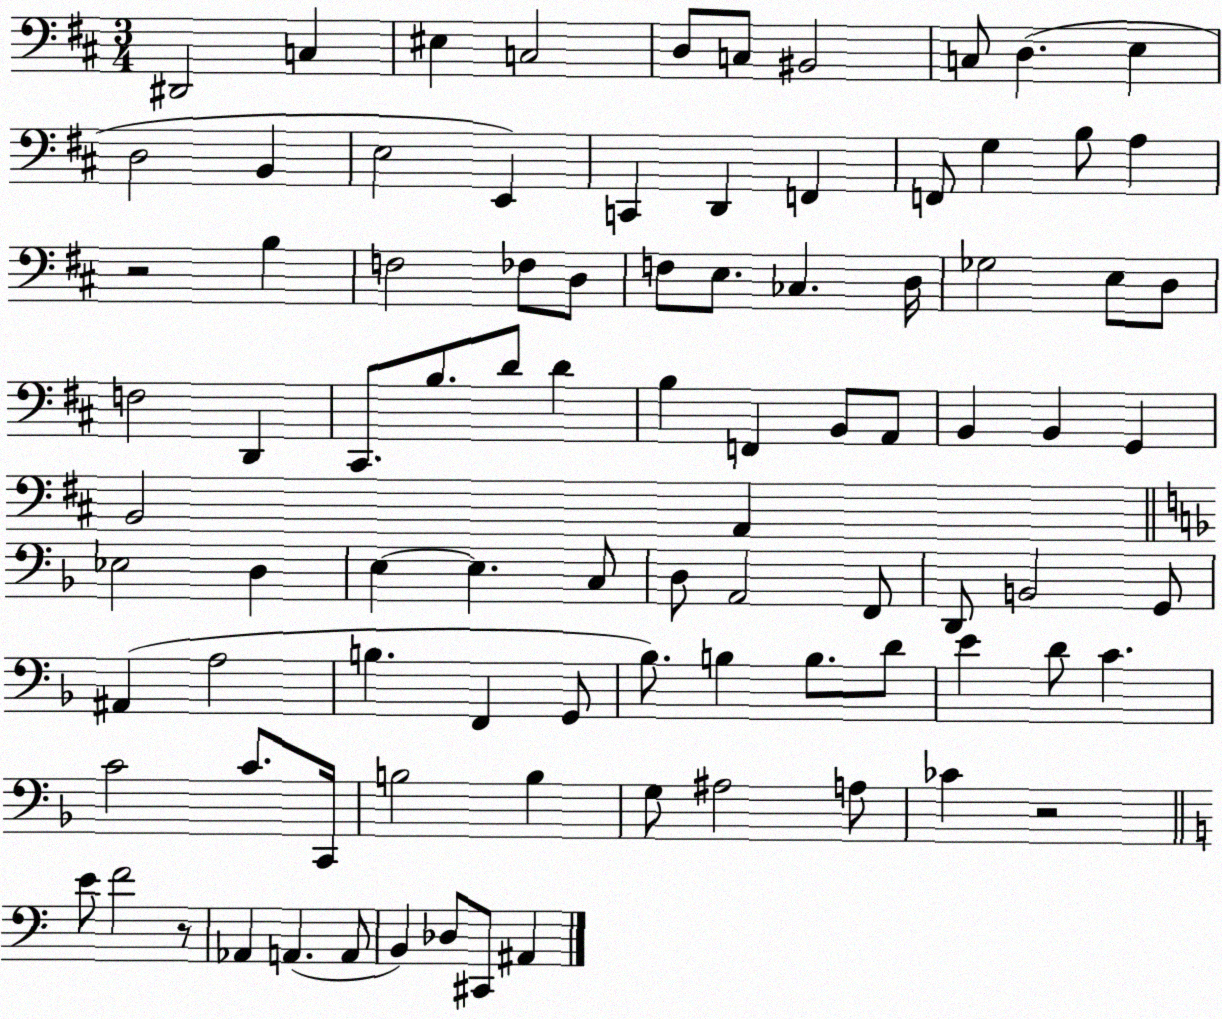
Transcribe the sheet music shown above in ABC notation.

X:1
T:
M:3/4
L:1/8
K:D clef=bass
^D,,4 =C,2 | ^E,2 =C,4 | D, =C, ^B,,4 | =C, (D,3 E,2 |
D,4 B,,2 | E,4 E,,2) | =C,,2 D,,2 =F,,2 | =F,, G,2 B, A,2 |
z4 B,2 | =F,4 _F, D, | =F, E,3/2 _C,3 D,/2 | _G,4 E, D, |
=F,4 D,,2 | C,,3/2 B,3/2 D D2 | B,2 =F,,2 B,, A,, | B,,2 B,,2 G,,2 |
B,,4 A,,2 ||
K:F clef=bass
_E,4 D,2 | E,2- E,3 C, | D, A,,4 F,, | D,, =B,,4 G,, |
(^A,,2 =A,4 | =B,3 F,,2 G,, | B,3/2) =B,2 =B,3/2 D | E2 D C3 |
C4 C3/2 C,,/2 | =B,4 =B,2 | G, ^A,4 =A, | _C2 z4 ||
K:C clef=bass
E F4 z | _A,,2 (=A,,3 =A,, | B,,2) _D, ^C,, ^A,,2 |]